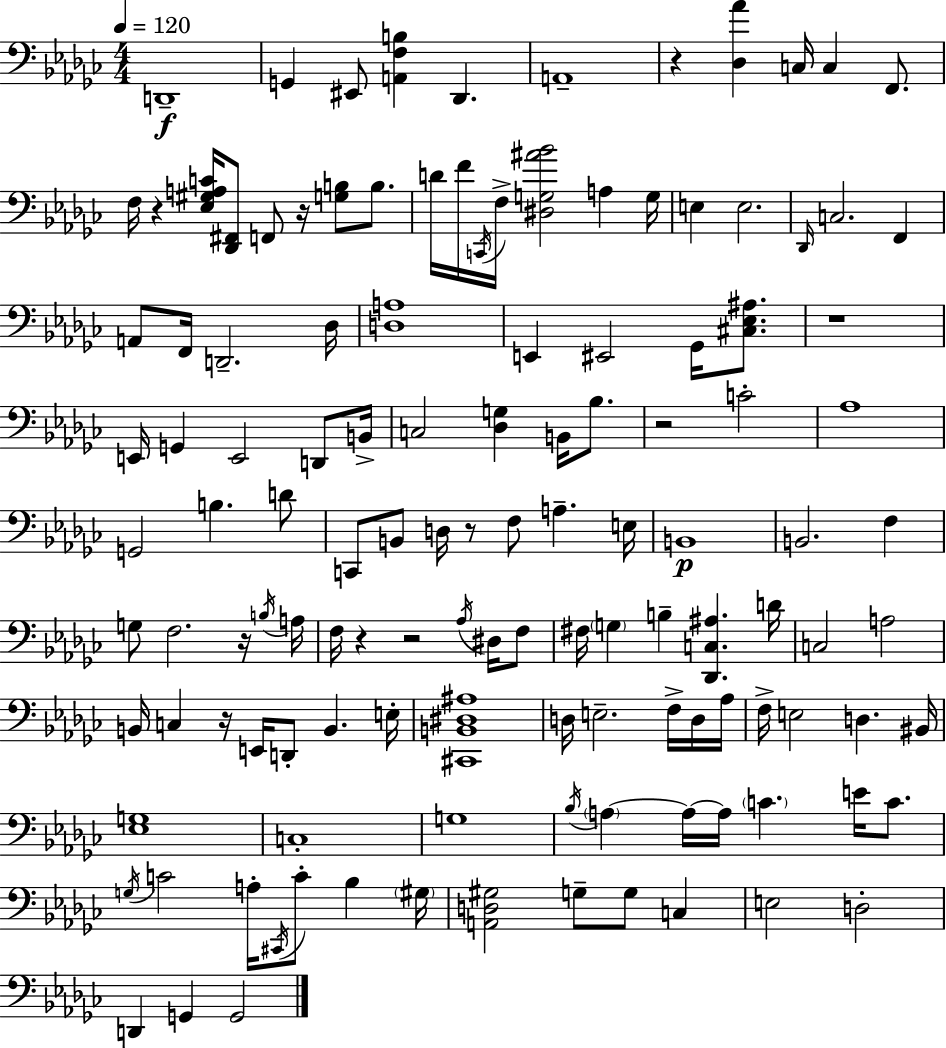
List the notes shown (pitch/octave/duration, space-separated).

D2/w G2/q E#2/e [A2,F3,B3]/q Db2/q. A2/w R/q [Db3,Ab4]/q C3/s C3/q F2/e. F3/s R/q [Eb3,G#3,A3,C4]/s [Db2,F#2]/e F2/e R/s [G3,B3]/e B3/e. D4/s F4/s {C2/s} F3/s [D#3,G3,A#4,Bb4]/h A3/q G3/s E3/q E3/h. {Db2/s} C3/h. F2/q A2/e F2/s D2/h. Db3/s [D3,A3]/w E2/q E#2/h Gb2/s [C#3,Eb3,A#3]/e. R/w E2/s G2/q E2/h D2/e B2/s C3/h [Db3,G3]/q B2/s Bb3/e. R/h C4/h Ab3/w G2/h B3/q. D4/e C2/e B2/e D3/s R/e F3/e A3/q. E3/s B2/w B2/h. F3/q G3/e F3/h. R/s {B3/s} A3/s F3/s R/q R/h {Ab3/s} D#3/s F3/e F#3/s G3/q B3/q [Db2,C3,A#3]/q. D4/s C3/h A3/h B2/s C3/q R/s E2/s D2/e B2/q. E3/s [C#2,B2,D#3,A#3]/w D3/s E3/h. F3/s D3/s Ab3/s F3/s E3/h D3/q. B#2/s [Eb3,G3]/w C3/w G3/w {Bb3/s} A3/q A3/s A3/s C4/q. E4/s C4/e. {G3/s} C4/h A3/s {C#2/s} C4/e Bb3/q G#3/s [A2,D3,G#3]/h G3/e G3/e C3/q E3/h D3/h D2/q G2/q G2/h